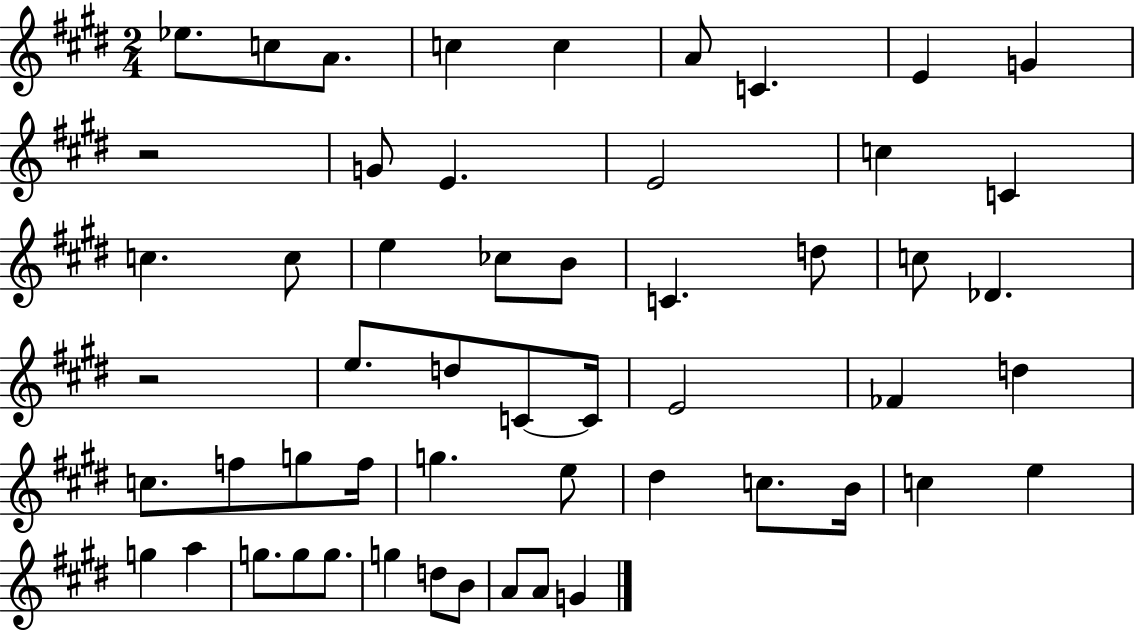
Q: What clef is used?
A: treble